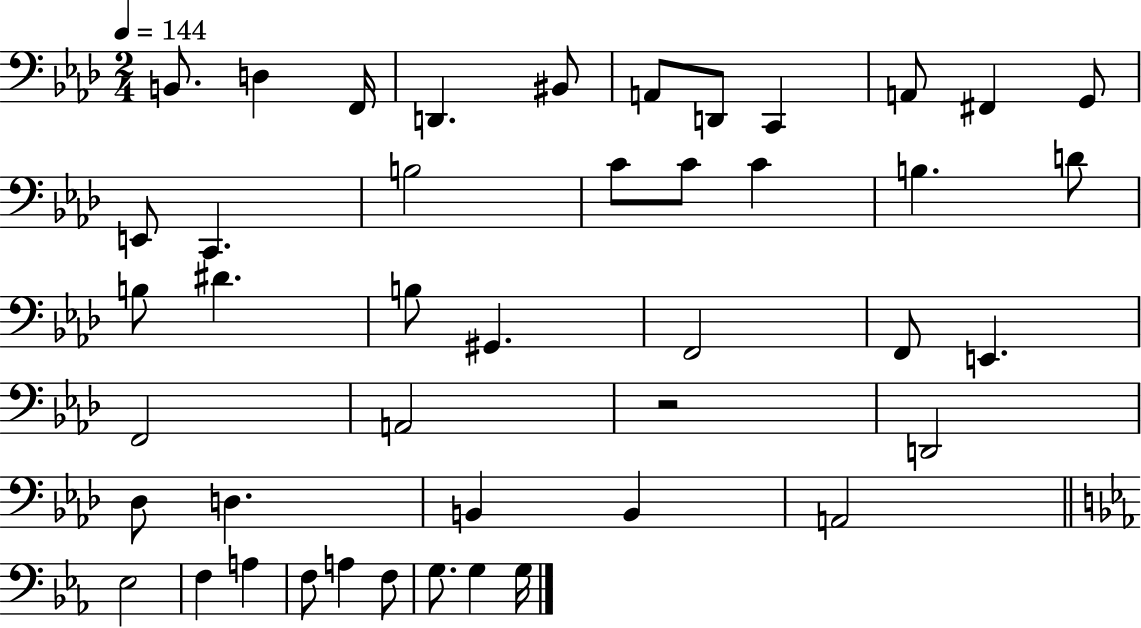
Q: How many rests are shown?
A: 1